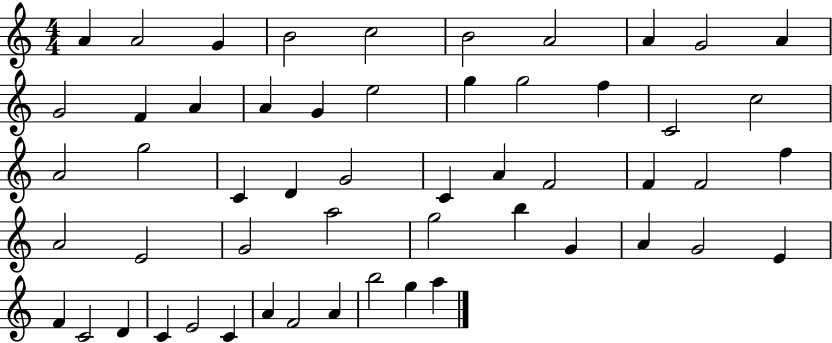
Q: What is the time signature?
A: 4/4